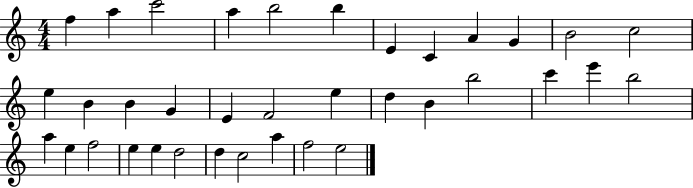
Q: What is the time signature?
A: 4/4